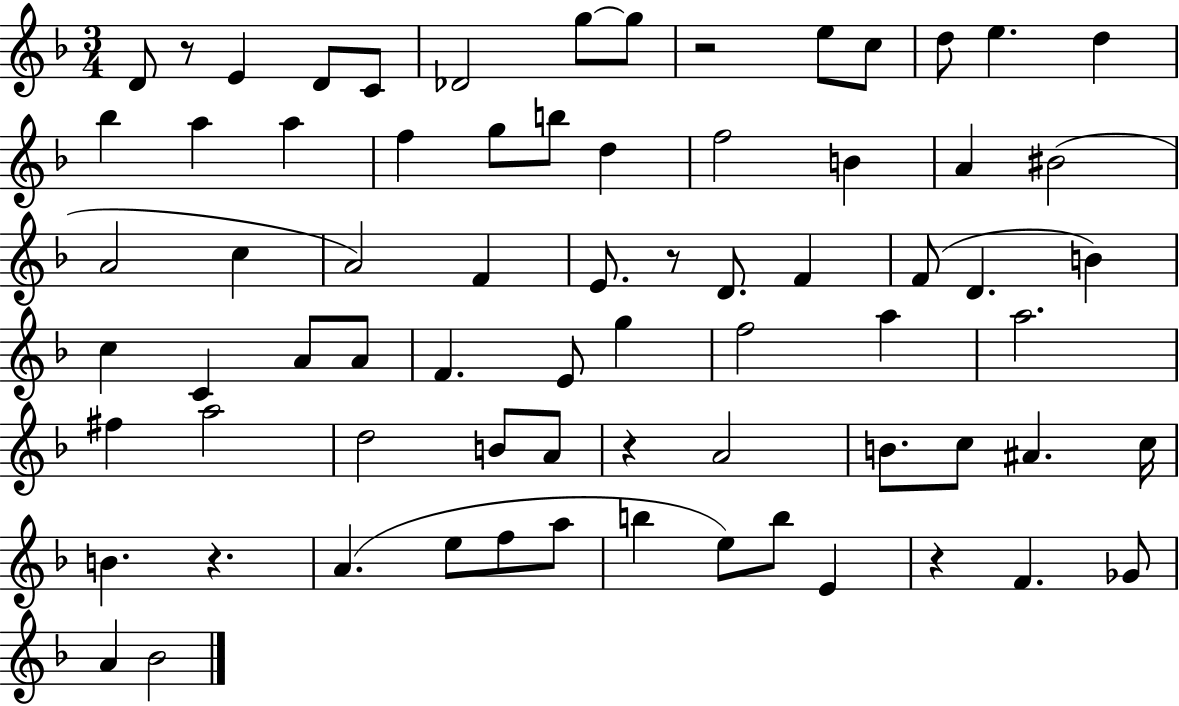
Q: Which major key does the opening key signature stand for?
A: F major